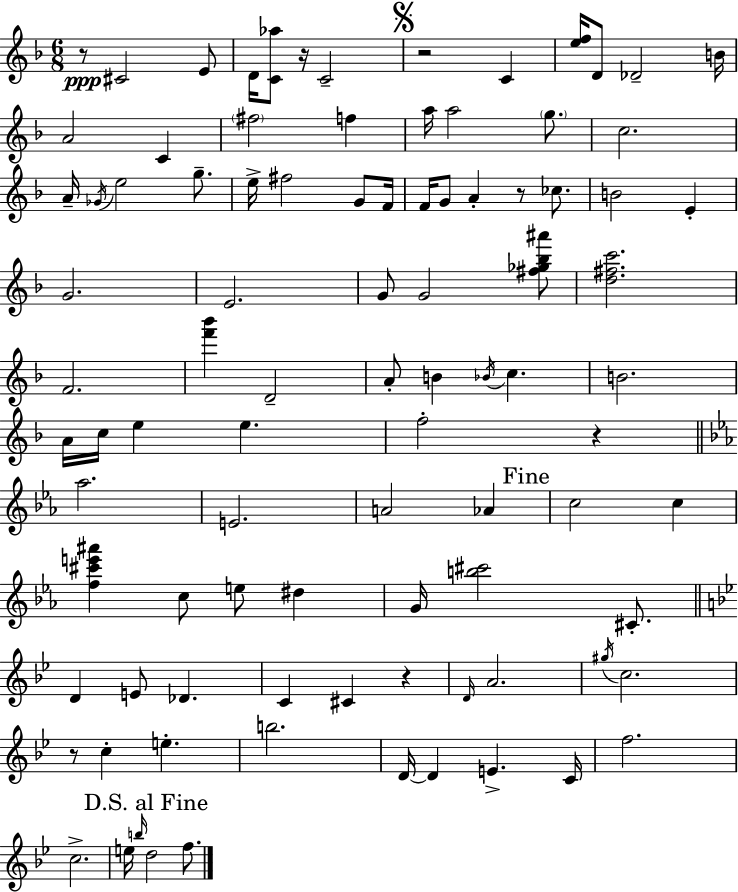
R/e C#4/h E4/e D4/s [C4,Ab5]/e R/s C4/h R/h C4/q [E5,F5]/s D4/e Db4/h B4/s A4/h C4/q F#5/h F5/q A5/s A5/h G5/e. C5/h. A4/s {Gb4/s} E5/h G5/e. E5/s F#5/h G4/e F4/s F4/s G4/e A4/q R/e Cb5/e. B4/h E4/q G4/h. E4/h. G4/e G4/h [F#5,Gb5,Bb5,A#6]/e [D5,F#5,C6]/h. F4/h. [F6,Bb6]/q D4/h A4/e B4/q {Bb4/s} C5/q. B4/h. A4/s C5/s E5/q E5/q. F5/h R/q Ab5/h. E4/h. A4/h Ab4/q C5/h C5/q [F5,C#6,E6,A#6]/q C5/e E5/e D#5/q G4/s [B5,C#6]/h C#4/e. D4/q E4/e Db4/q. C4/q C#4/q R/q {D4/s} A4/h. {G#5/s} C5/h. R/e C5/q E5/q. B5/h. D4/s D4/q E4/q. C4/s F5/h. C5/h. E5/s {B5/s} D5/h F5/e.